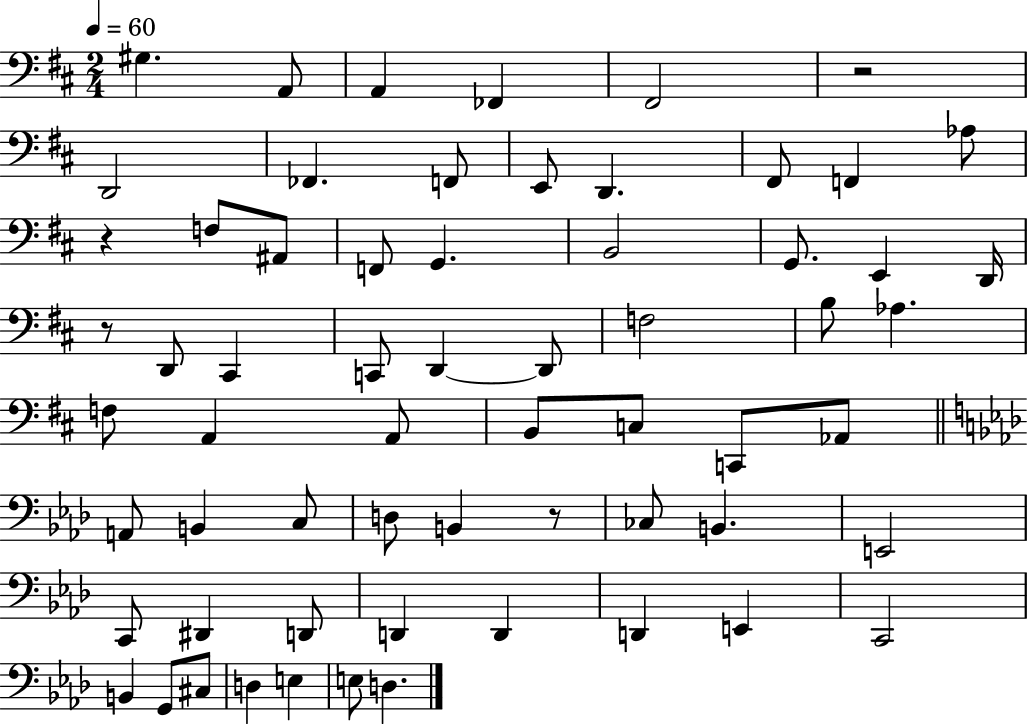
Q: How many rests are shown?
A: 4